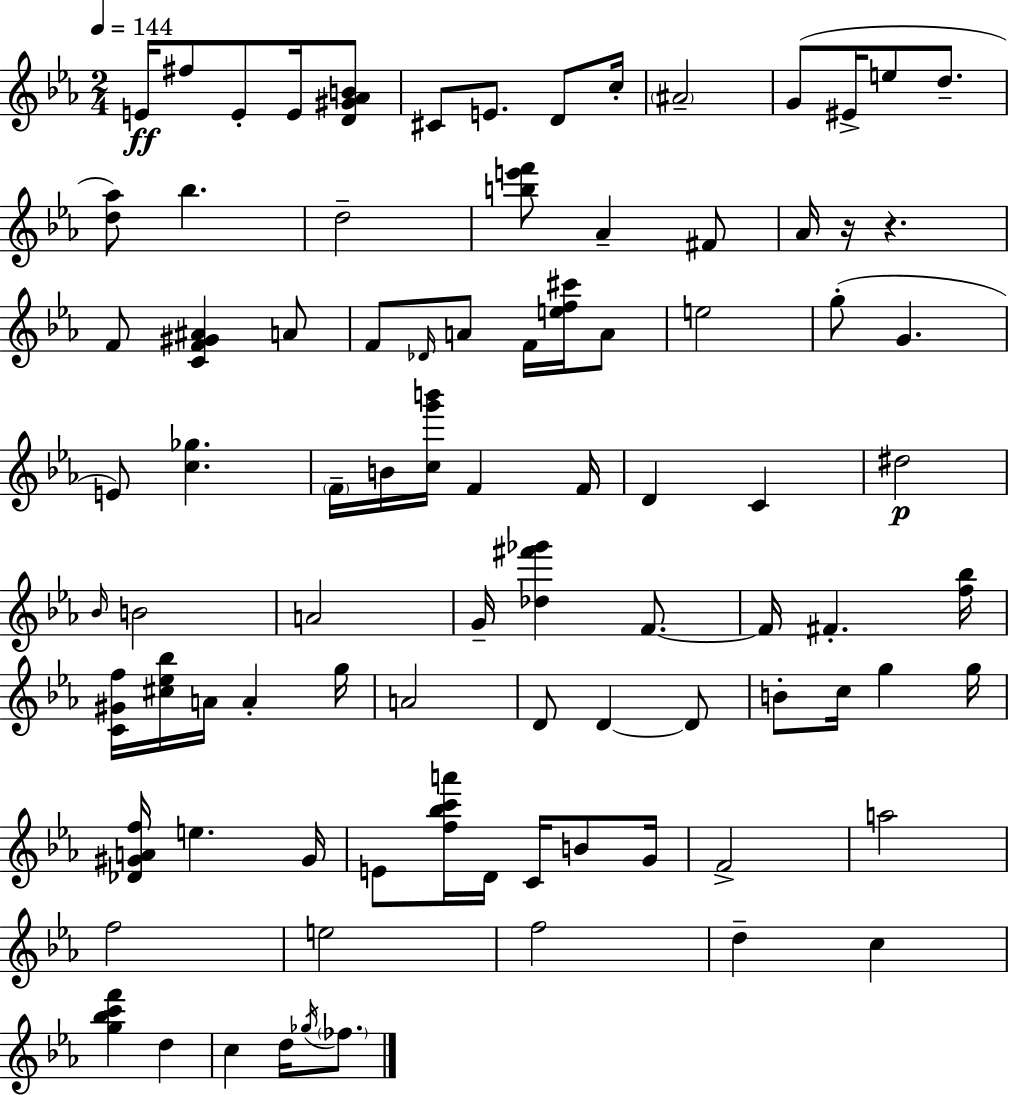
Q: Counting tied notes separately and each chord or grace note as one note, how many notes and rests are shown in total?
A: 89